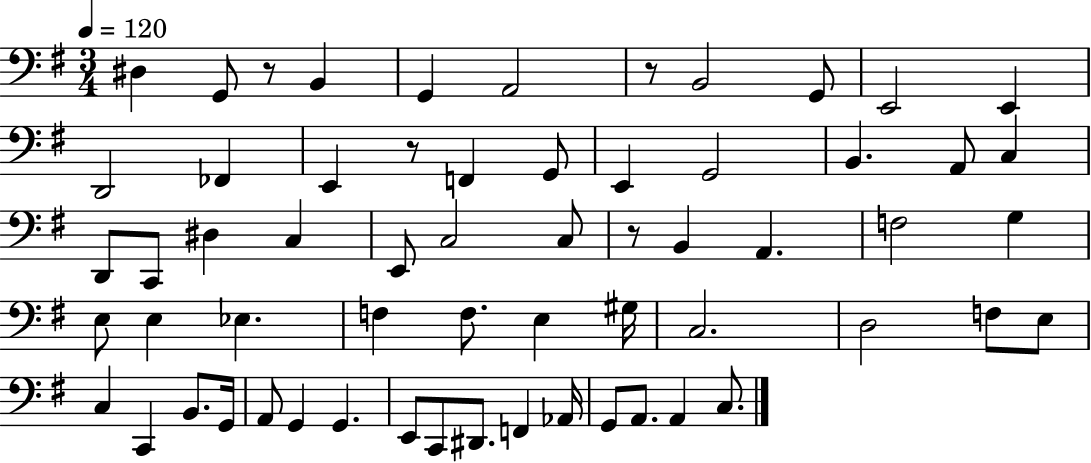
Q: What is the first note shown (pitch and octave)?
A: D#3